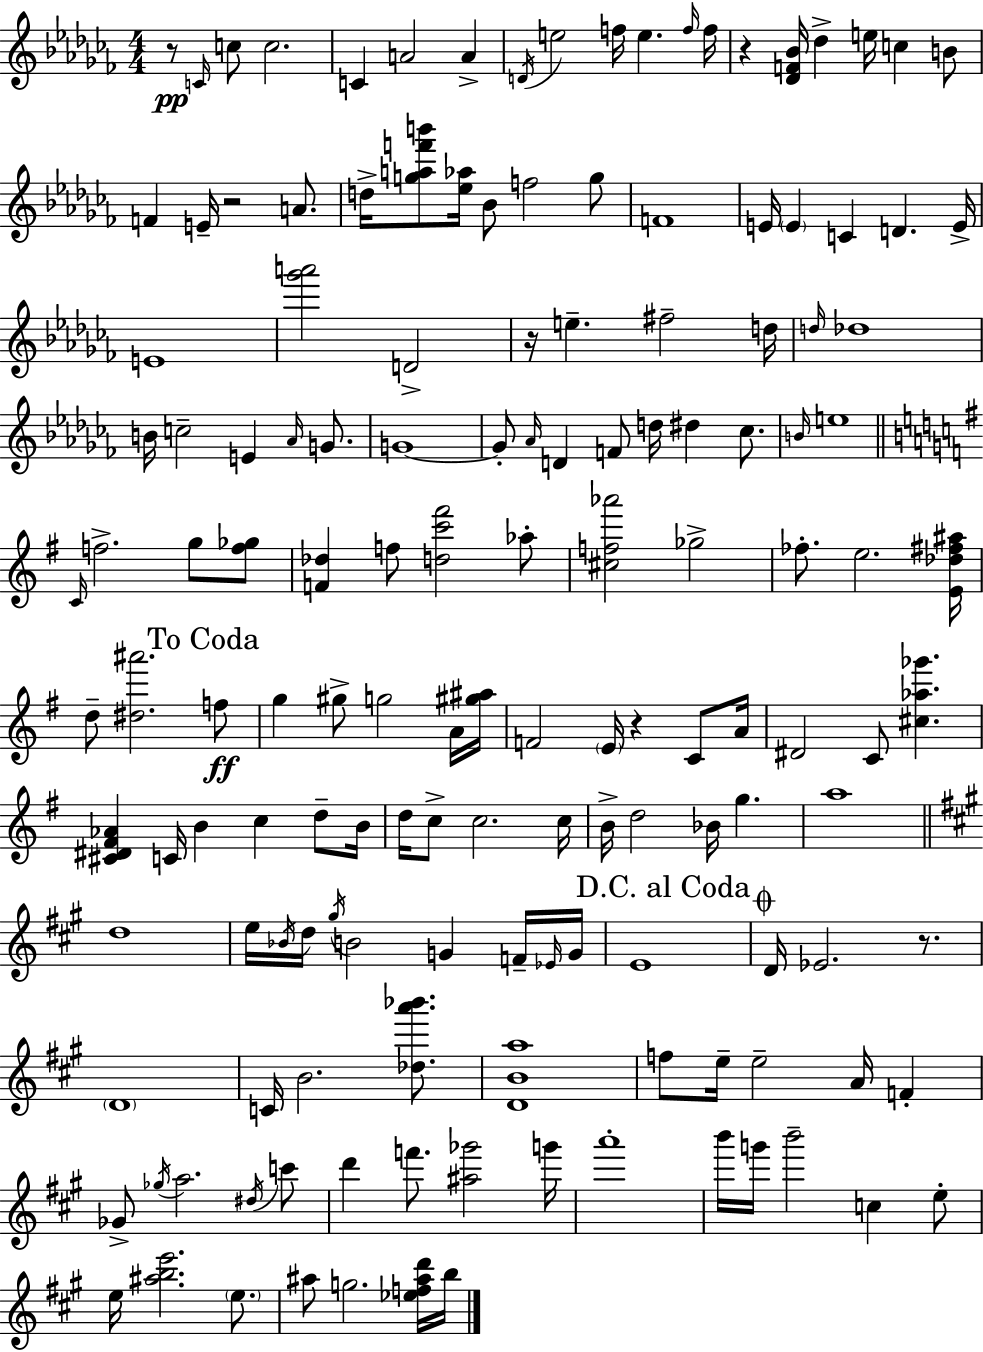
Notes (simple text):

R/e {C4/s} C5/e C5/h. C4/q A4/h A4/q {D4/s} E5/h F5/s E5/q. {F5/s} F5/s R/q [Db4,F4,Bb4]/s Db5/q E5/s C5/q B4/e F4/q E4/s R/h A4/e. D5/s [G5,A5,F6,B6]/e [Eb5,Ab5]/s Bb4/e F5/h G5/e F4/w E4/s E4/q C4/q D4/q. E4/s E4/w [Gb6,A6]/h D4/h R/s E5/q. F#5/h D5/s {D5/s} Db5/w B4/s C5/h E4/q {Ab4/s} G4/e. G4/w G4/e {Ab4/s} D4/q F4/e D5/s D#5/q Cb5/e. {B4/s} E5/w {C4/s} F5/h. G5/e [F5,Gb5]/e [F4,Db5]/q F5/e [D5,C6,F#6]/h Ab5/e [C#5,F5,Ab6]/h Gb5/h Fb5/e. E5/h. [E4,Db5,F#5,A#5]/s D5/e [D#5,A#6]/h. F5/e G5/q G#5/e G5/h A4/s [G#5,A#5]/s F4/h E4/s R/q C4/e A4/s D#4/h C4/e [C#5,Ab5,Gb6]/q. [C#4,D#4,F#4,Ab4]/q C4/s B4/q C5/q D5/e B4/s D5/s C5/e C5/h. C5/s B4/s D5/h Bb4/s G5/q. A5/w D5/w E5/s {Bb4/s} D5/s {G#5/s} B4/h G4/q F4/s {Eb4/s} G4/s E4/w D4/s Eb4/h. R/e. D4/w C4/s B4/h. [Db5,A6,Bb6]/e. [D4,B4,A5]/w F5/e E5/s E5/h A4/s F4/q Gb4/e {Gb5/s} A5/h. {D#5/s} C6/e D6/q F6/e. [A#5,Gb6]/h G6/s A6/w B6/s G6/s B6/h C5/q E5/e E5/s [A#5,B5,E6]/h. E5/e. A#5/e G5/h. [Eb5,F5,A#5,D6]/s B5/s